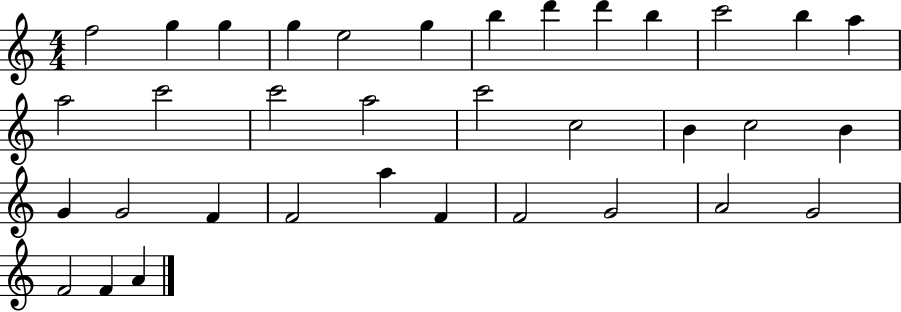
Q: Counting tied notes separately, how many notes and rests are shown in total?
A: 35